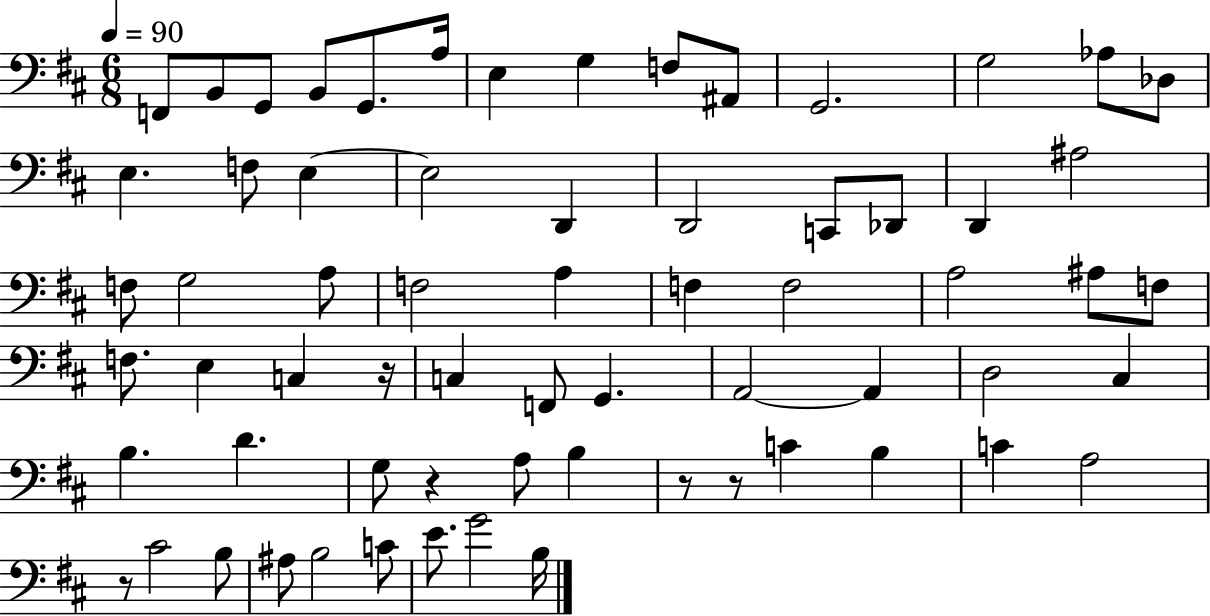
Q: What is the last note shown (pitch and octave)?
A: B3